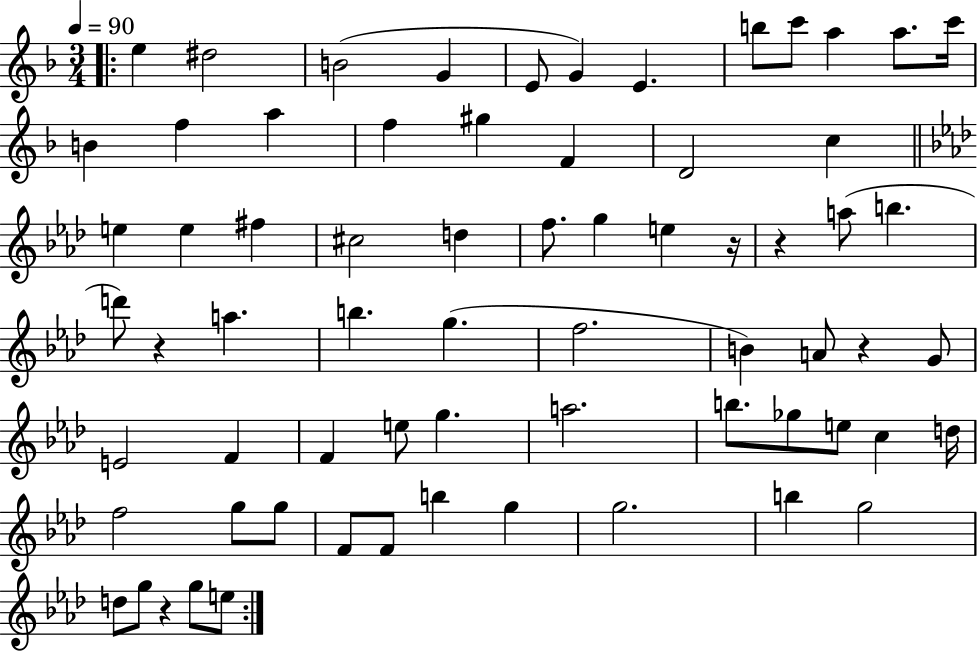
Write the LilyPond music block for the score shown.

{
  \clef treble
  \numericTimeSignature
  \time 3/4
  \key f \major
  \tempo 4 = 90
  \repeat volta 2 { \bar ".|:" e''4 dis''2 | b'2( g'4 | e'8 g'4) e'4. | b''8 c'''8 a''4 a''8. c'''16 | \break b'4 f''4 a''4 | f''4 gis''4 f'4 | d'2 c''4 | \bar "||" \break \key aes \major e''4 e''4 fis''4 | cis''2 d''4 | f''8. g''4 e''4 r16 | r4 a''8( b''4. | \break d'''8) r4 a''4. | b''4. g''4.( | f''2. | b'4) a'8 r4 g'8 | \break e'2 f'4 | f'4 e''8 g''4. | a''2. | b''8. ges''8 e''8 c''4 d''16 | \break f''2 g''8 g''8 | f'8 f'8 b''4 g''4 | g''2. | b''4 g''2 | \break d''8 g''8 r4 g''8 e''8 | }
}